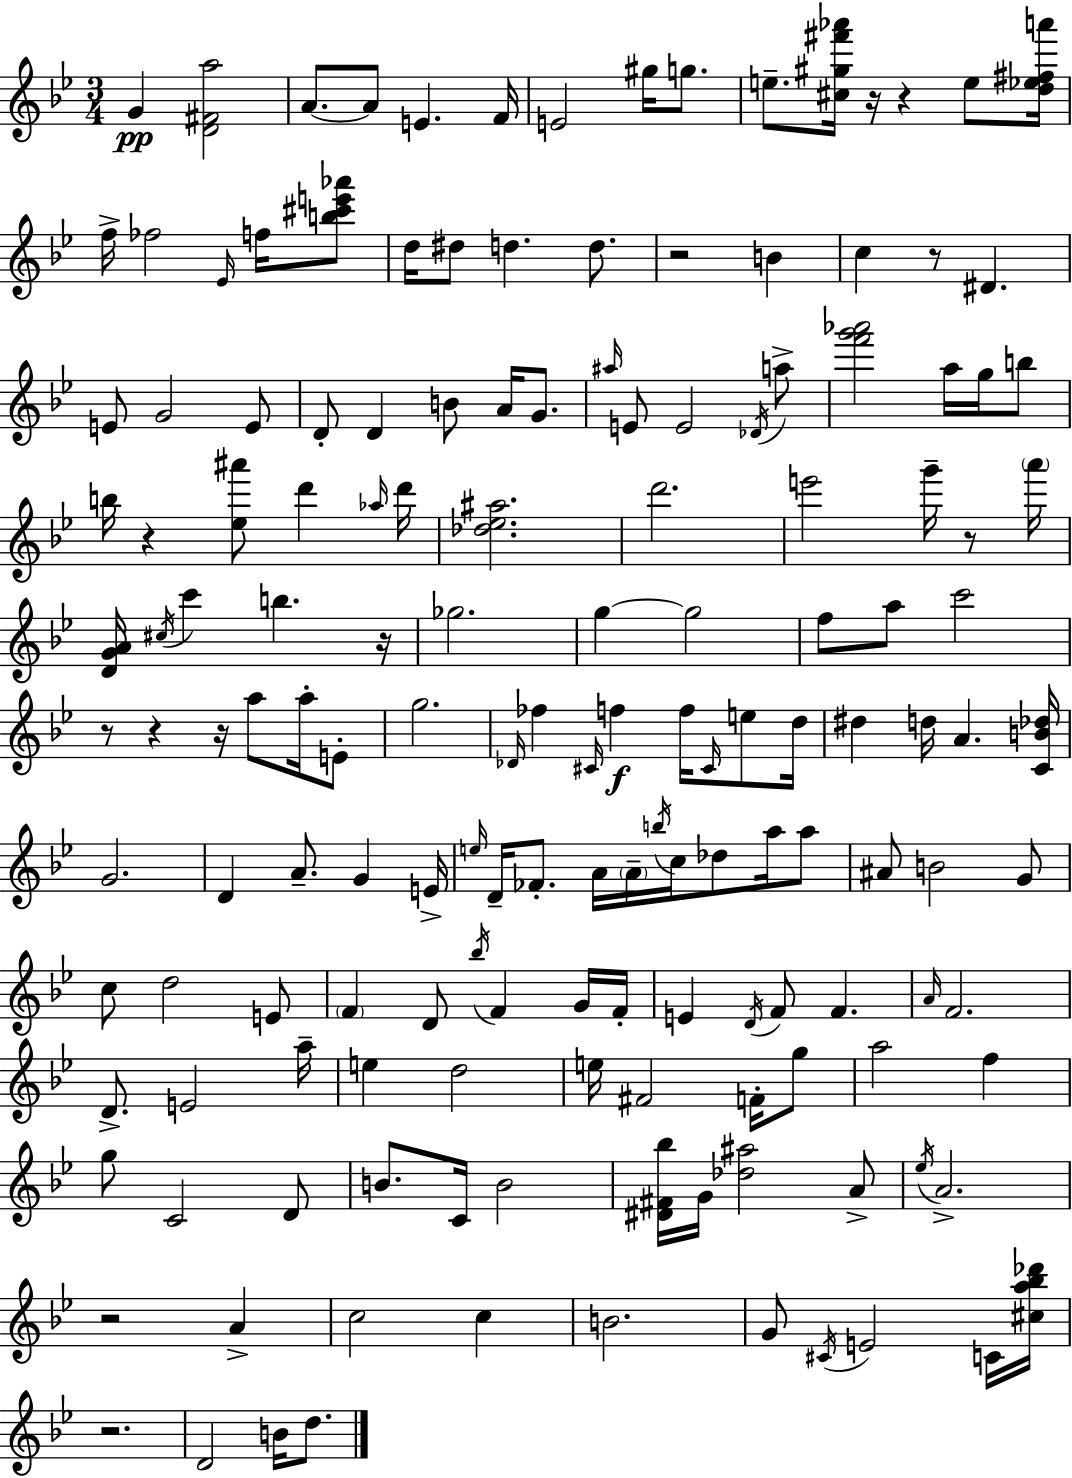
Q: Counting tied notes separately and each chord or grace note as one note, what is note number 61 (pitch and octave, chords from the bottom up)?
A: A5